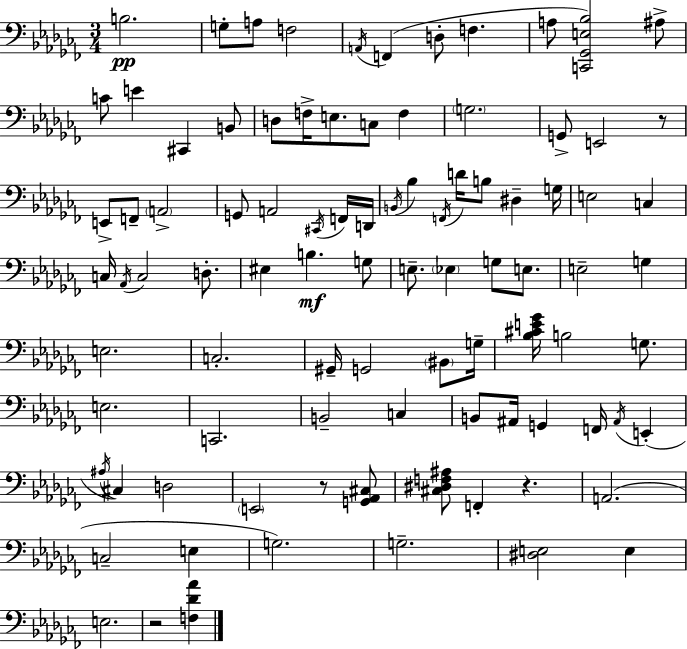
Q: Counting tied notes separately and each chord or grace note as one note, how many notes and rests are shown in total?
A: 92